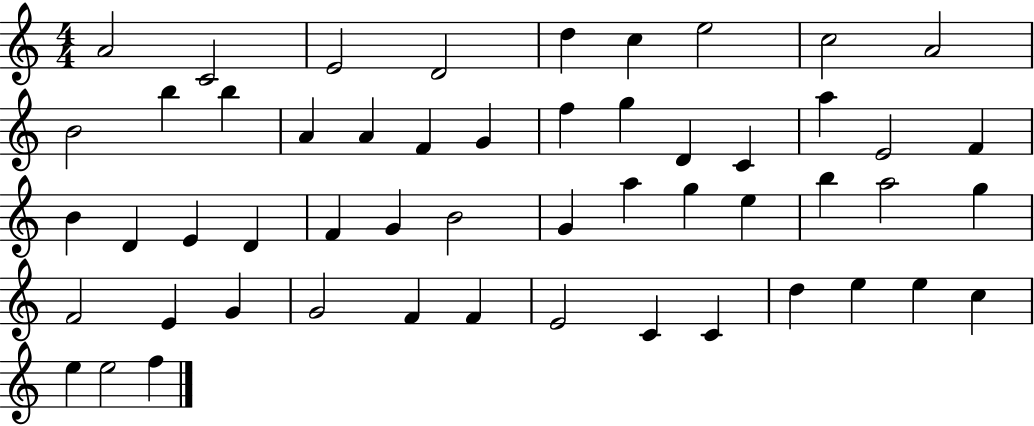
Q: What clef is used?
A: treble